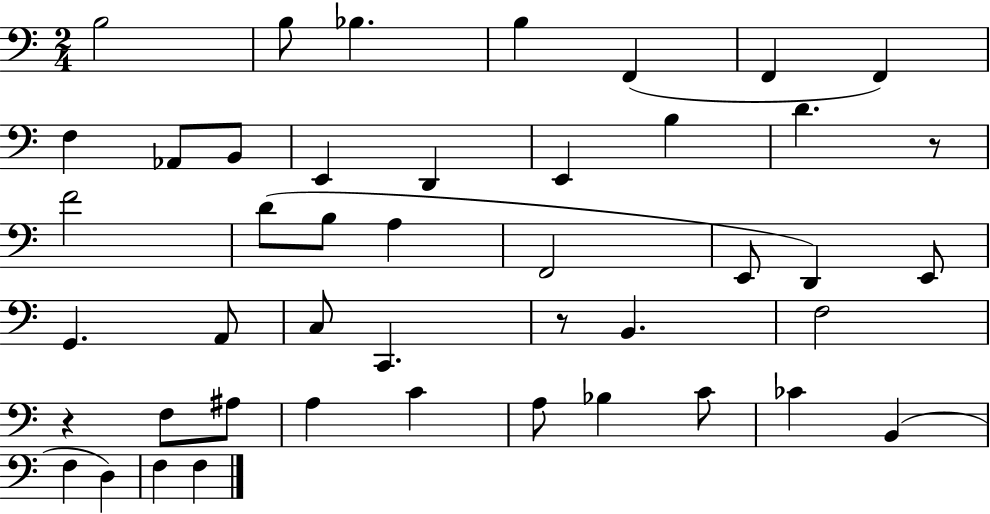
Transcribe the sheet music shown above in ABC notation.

X:1
T:
M:2/4
L:1/8
K:C clef=bass
B,4 | B, _B,3 | B,2 (F,,2 | F,,2 F,,2) |
F,2 _A,, B,, | E,,2 D,,2 | E,,2 B,2 | D3 z |
F4 | (D B, A,2 | F,,4 | E,, D,,2) E,, |
G,,3 A,, | C, C,,3 | z B,,3 | F,4 |
z2 F, ^A, | A,2 C2 | A, _B,2 C | _C2 (B,,2 |
F,2 D,2) | F,2 F,2 |]